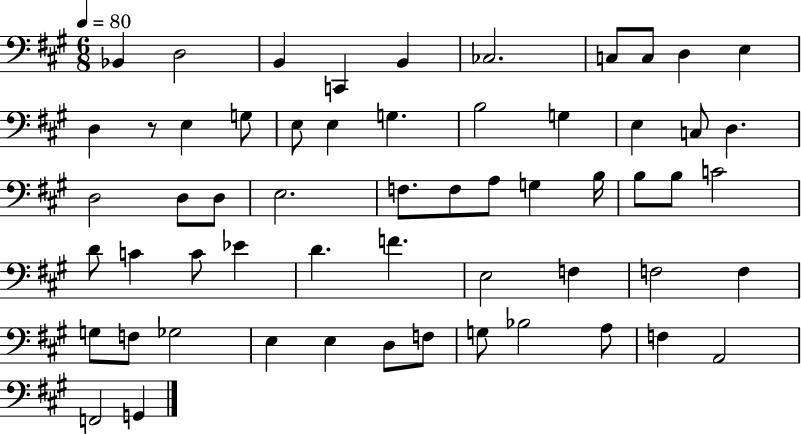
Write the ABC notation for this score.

X:1
T:
M:6/8
L:1/8
Q:1/4=80
K:A clef=bass
_B,,2 D,4 | B,,2 =C,,2 B,,2 | _C,6 | =C, =C, D,2 E,2 |
D,2 z E,2 =G, | E, E,2 =G,3 | B,4 =G,2 | E,2 =C, D,3 |
D,4 D, D, | E,6 | =F,3/2 =F, A, =G,2 B,/2 | B, B, =C4 |
D =C2 =C _E2 | D3 =F3 | E,4 =F,2 | =F,4 =F,2 |
=G, =F, _G,4 | E,2 E,2 D, =F, | =G, _B,4 A, | =F,2 A,,4 |
=F,,4 =G,,2 |]